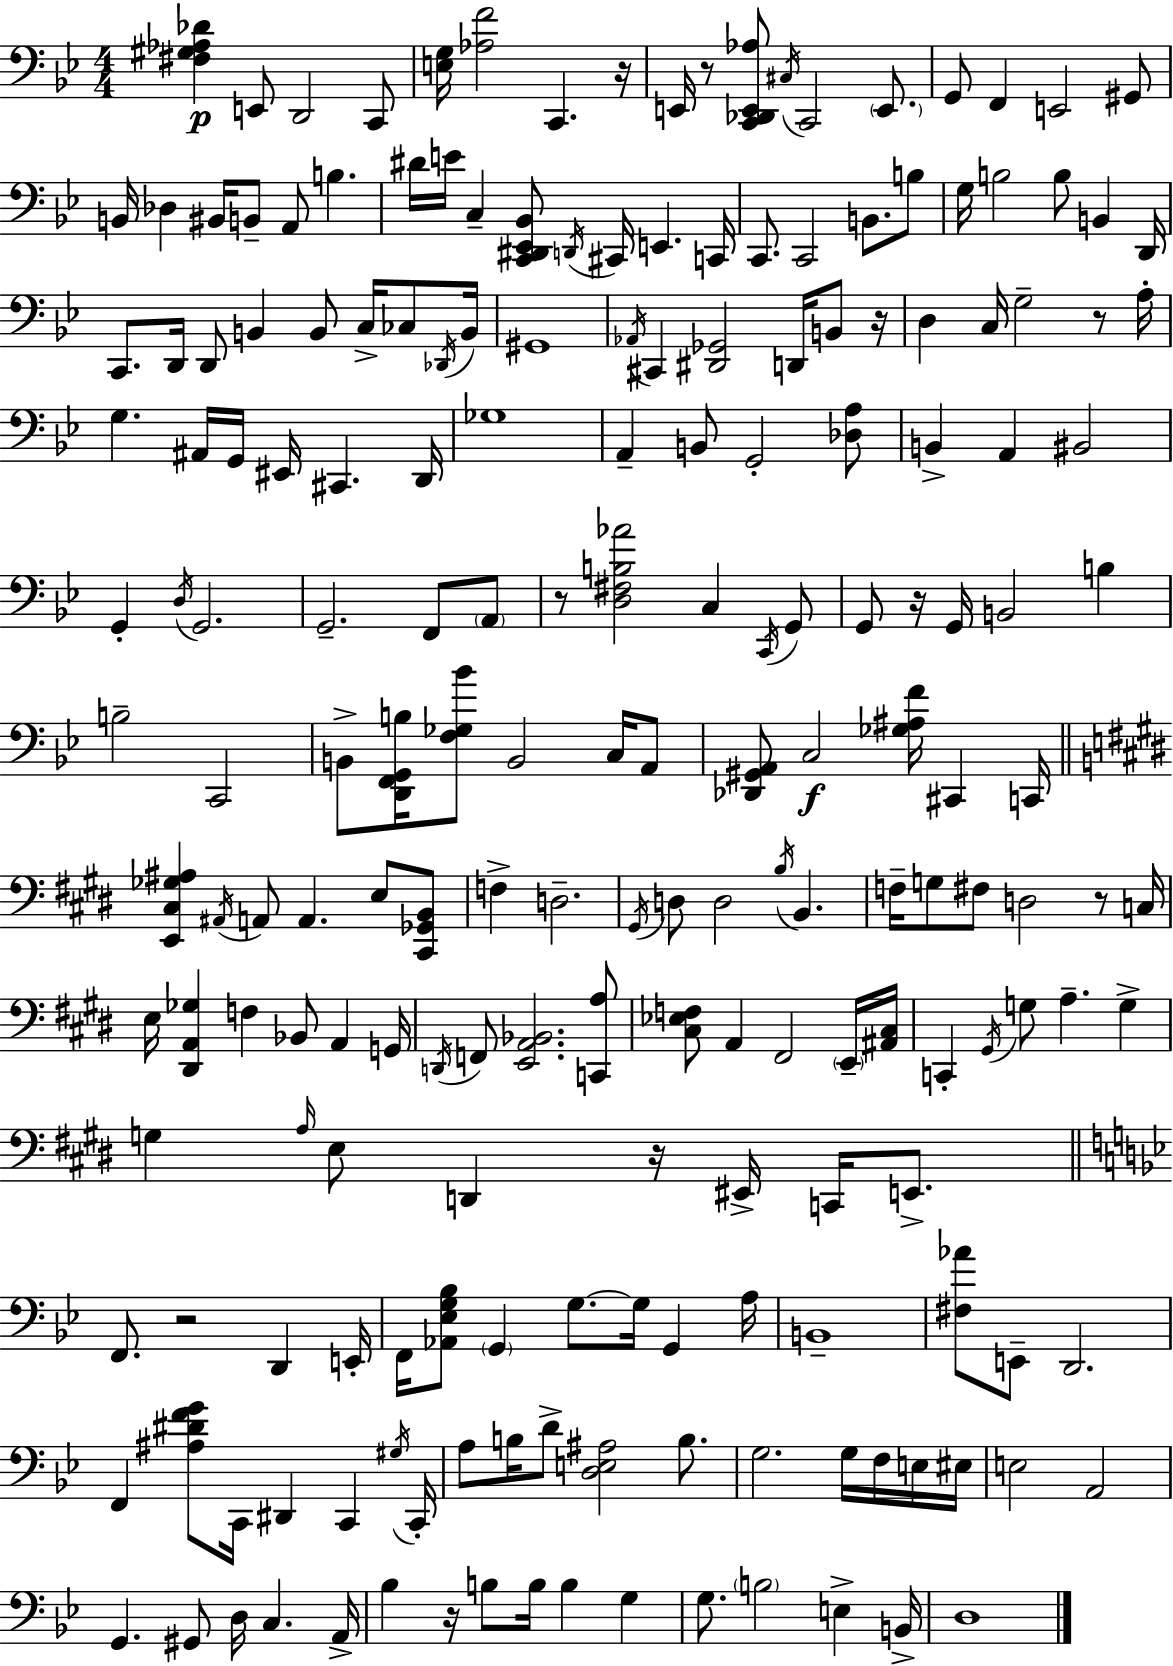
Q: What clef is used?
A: bass